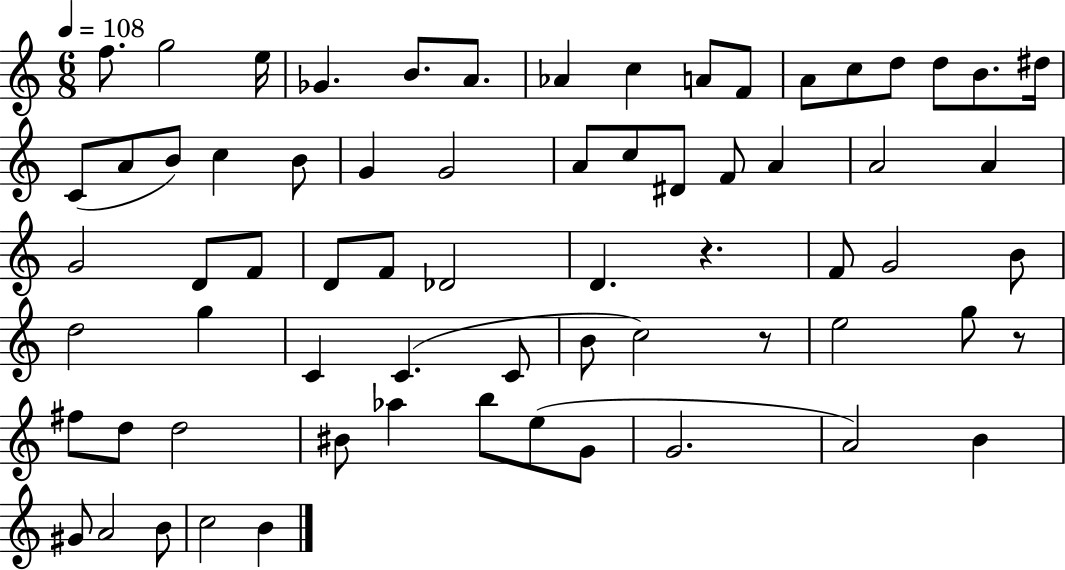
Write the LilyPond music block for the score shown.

{
  \clef treble
  \numericTimeSignature
  \time 6/8
  \key c \major
  \tempo 4 = 108
  f''8. g''2 e''16 | ges'4. b'8. a'8. | aes'4 c''4 a'8 f'8 | a'8 c''8 d''8 d''8 b'8. dis''16 | \break c'8( a'8 b'8) c''4 b'8 | g'4 g'2 | a'8 c''8 dis'8 f'8 a'4 | a'2 a'4 | \break g'2 d'8 f'8 | d'8 f'8 des'2 | d'4. r4. | f'8 g'2 b'8 | \break d''2 g''4 | c'4 c'4.( c'8 | b'8 c''2) r8 | e''2 g''8 r8 | \break fis''8 d''8 d''2 | bis'8 aes''4 b''8 e''8( g'8 | g'2. | a'2) b'4 | \break gis'8 a'2 b'8 | c''2 b'4 | \bar "|."
}